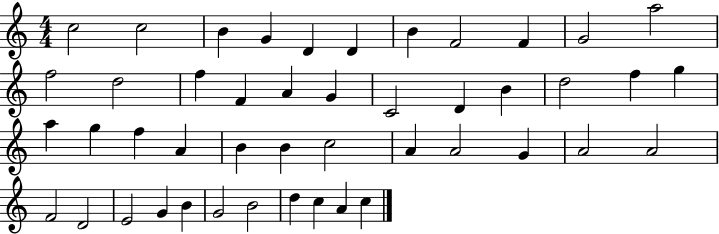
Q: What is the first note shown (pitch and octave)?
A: C5